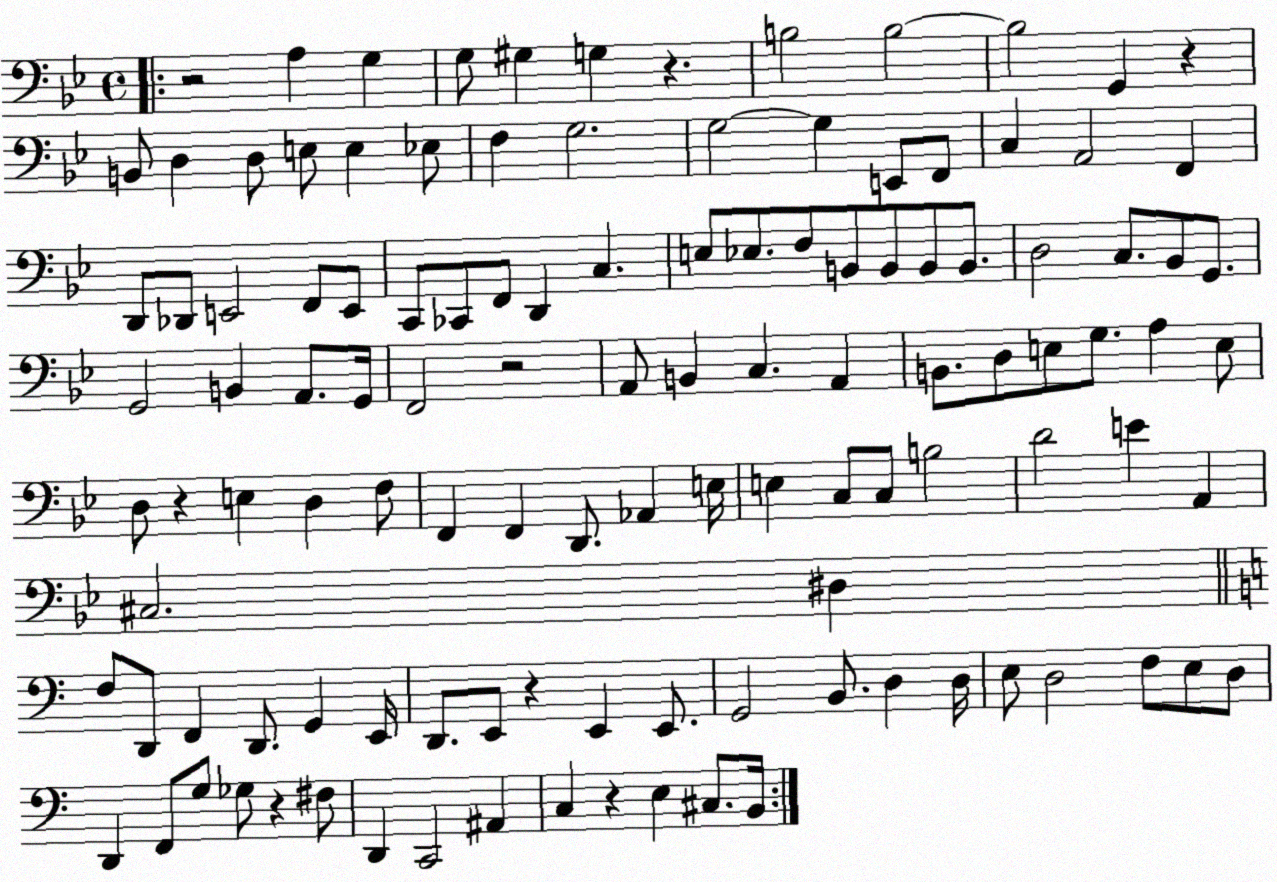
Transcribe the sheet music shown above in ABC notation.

X:1
T:
M:C
L:1/8
K:Bb clef=bass
|: z4 A,2 G,2 | G, ^G,2 =G,2 z3 | =B,4 =B,4- | =B,4 G,,2 z2 |
=B,, D,2 D, =E, =E,2 _E, | F,2 G,6 | G,4- G,2 =E,, F,, | C,2 A,,4 F,,2 |
D,, _D,, =E,,4 F,, =E,, | C,, _C,, F,, D,,2 =C,3 | =E, _E,3/2 F, =B,, =B,, =B,, =B,,3/2 | D,4 C,3/2 B,, G,,3/2 |
G,,4 =B,,2 A,,3/2 G,,/2 | F,,4 z4 | A,, =B,,2 C,3 A,,2 | =B,,3/2 D, =E, G,3/2 A,2 =E, |
D, z2 =E,2 D,2 F, | F,,2 F,,2 D,,3/2 _A,,2 =E,/2 | =E,2 C, C, =B,4 | D4 =E2 A,,2 |
^C,6 ^D,2 ||
K:C clef=bass
F, D,, F,,2 D,,3/2 G,,2 E,,/2 | D,,3/2 E,, z2 E,,2 E,,3/2 | G,,4 B,,3/2 D,2 D,/2 | E, D,4 F, E, D, |
D,,2 F,, G, _G, z2 ^F, | D,,2 C,,4 ^A,,2 | C,2 z2 E,2 ^C,3/2 B,,/2 :|